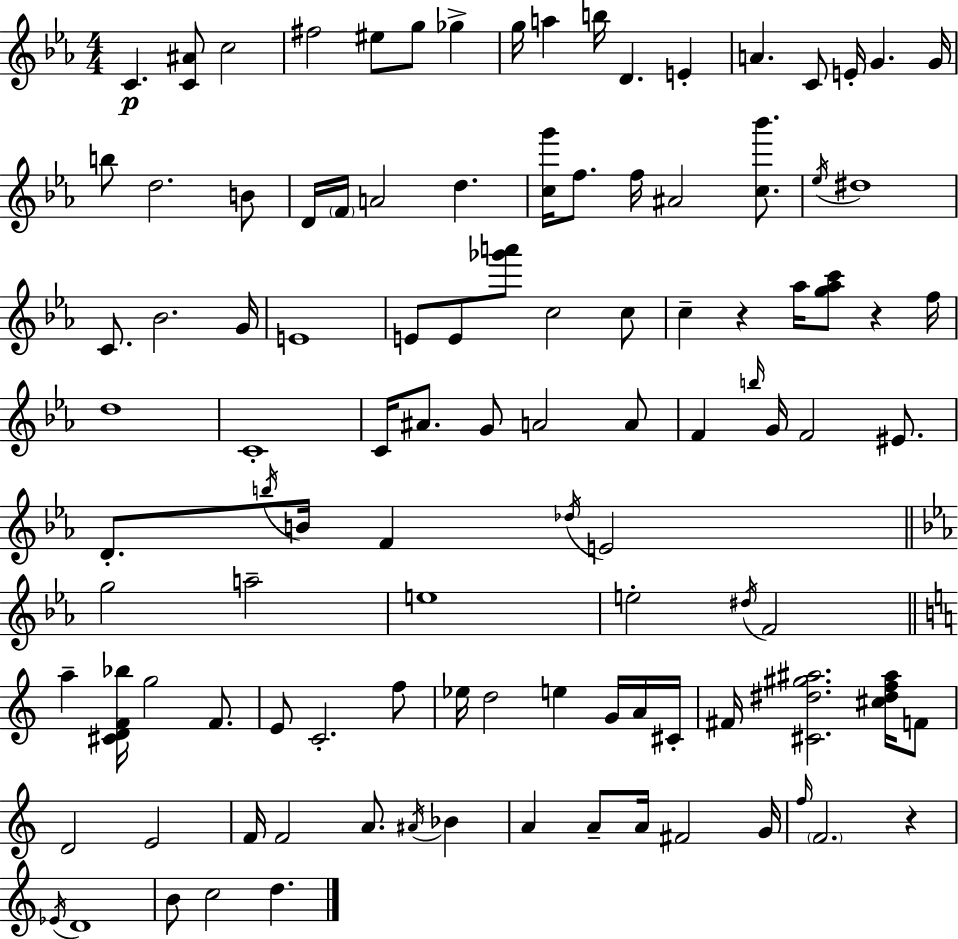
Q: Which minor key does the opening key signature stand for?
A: C minor